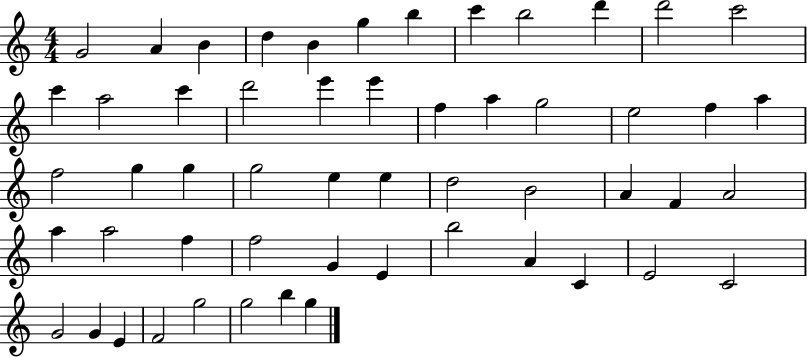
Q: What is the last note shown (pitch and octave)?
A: G5